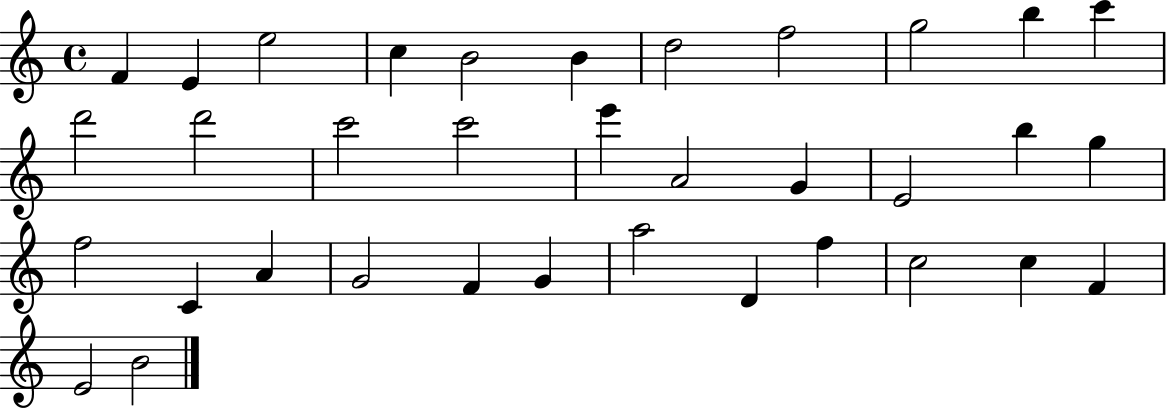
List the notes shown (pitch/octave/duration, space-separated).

F4/q E4/q E5/h C5/q B4/h B4/q D5/h F5/h G5/h B5/q C6/q D6/h D6/h C6/h C6/h E6/q A4/h G4/q E4/h B5/q G5/q F5/h C4/q A4/q G4/h F4/q G4/q A5/h D4/q F5/q C5/h C5/q F4/q E4/h B4/h